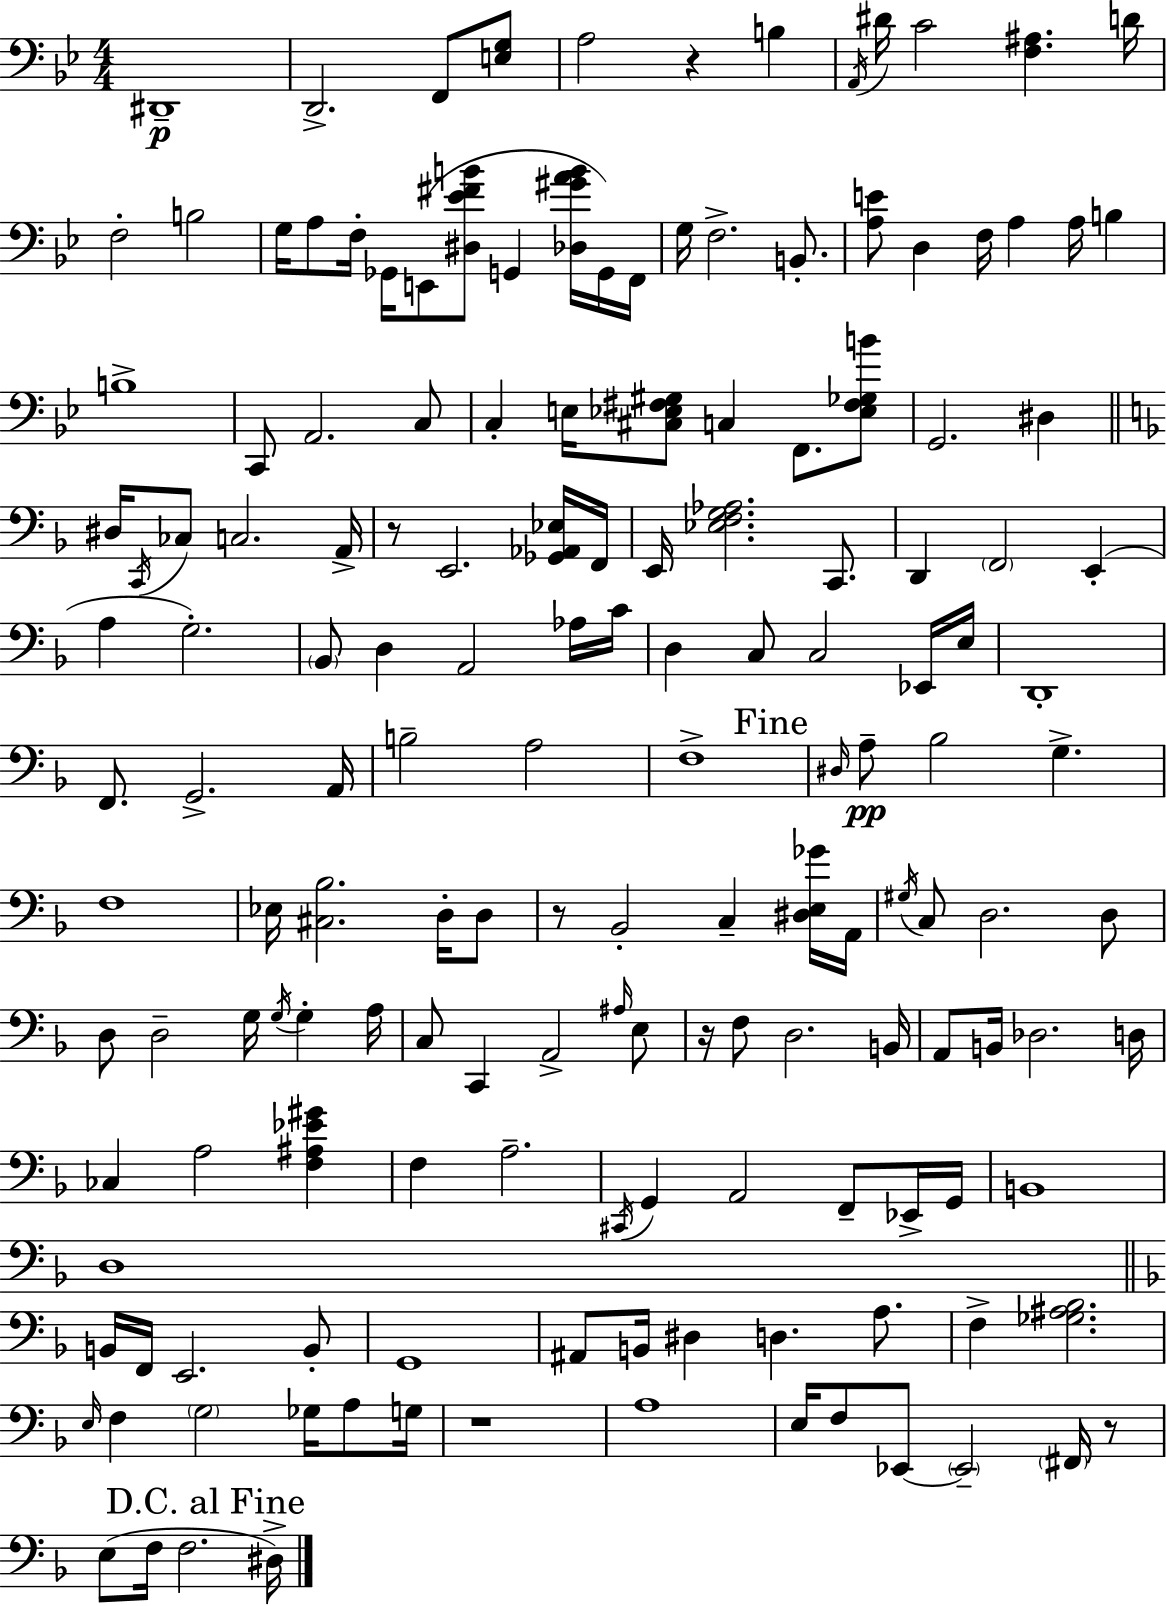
{
  \clef bass
  \numericTimeSignature
  \time 4/4
  \key g \minor
  dis,1--\p | d,2.-> f,8 <e g>8 | a2 r4 b4 | \acciaccatura { a,16 } dis'16 c'2 <f ais>4. d'16 | \break f2-. b2 | g16 a8 f16-. ges,16 e,8( <dis ees' fis' b'>8 g,4 <des gis' a' b'>16 g,16) f,16 | g16 f2.-> b,8.-. | <a e'>8 d4 f16 a4 a16 b4 | \break b1-> | c,8 a,2. c8 | c4-. e16 <cis ees fis gis>8 c4 f,8. <ees fis ges b'>8 | g,2. dis4 | \break \bar "||" \break \key f \major dis16 \acciaccatura { c,16 } ces8 c2. a,16-> | r8 e,2. <ges, aes, ees>16 f,16 | e,16 <ees f g aes>2. c,8. | d,4 \parenthesize f,2 e,4-.( | \break a4 g2.-.) | \parenthesize bes,8 d4 a,2 aes16 c'16 | d4 c8 c2 ees,16 e16 | d,1-. | \break f,8. g,2.-> a,16 | b2-- a2 | f1-> | \once \override Score.RehearsalMark.break-visibility = #begin-of-line-invisible \once \override Score.RehearsalMark.self-alignment-X = #RIGHT \mark "Fine" \grace { dis16 }\pp a8-- bes2 g4.-> | \break f1 | ees16 <cis bes>2. d16-. d8 | r8 bes,2-. c4-- <dis e ges'>16 a,16 | \acciaccatura { gis16 } c8 d2. d8 | \break d8 d2-- g16 \acciaccatura { g16 } g4-. a16 | c8 c,4 a,2-> \grace { ais16 } e8 | r16 f8 d2. b,16 | a,8 b,16 des2. d16 | \break ces4 a2 <f ais ees' gis'>4 | f4 a2.-- | \acciaccatura { cis,16 } g,4 a,2 f,8-- ees,16-> g,16 | b,1 | \break d1 | \bar "||" \break \key f \major b,16 f,16 e,2. b,8-. | g,1 | ais,8 b,16 dis4 d4. a8. | f4-> <ges ais bes>2. | \break \grace { e16 } f4 \parenthesize g2 ges16 a8 g16 | r1 | a1 | e16 f8 ees,8~ \parenthesize ees,2-- \parenthesize fis,16 r8 | \break e8( f16 f2. dis16->) | \once \override Score.RehearsalMark.break-visibility = #begin-of-line-invisible \once \override Score.RehearsalMark.self-alignment-X = #RIGHT \mark "D.C. al Fine" \bar "|."
}